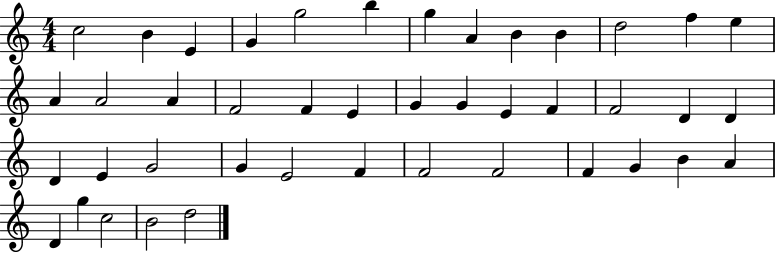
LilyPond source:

{
  \clef treble
  \numericTimeSignature
  \time 4/4
  \key c \major
  c''2 b'4 e'4 | g'4 g''2 b''4 | g''4 a'4 b'4 b'4 | d''2 f''4 e''4 | \break a'4 a'2 a'4 | f'2 f'4 e'4 | g'4 g'4 e'4 f'4 | f'2 d'4 d'4 | \break d'4 e'4 g'2 | g'4 e'2 f'4 | f'2 f'2 | f'4 g'4 b'4 a'4 | \break d'4 g''4 c''2 | b'2 d''2 | \bar "|."
}